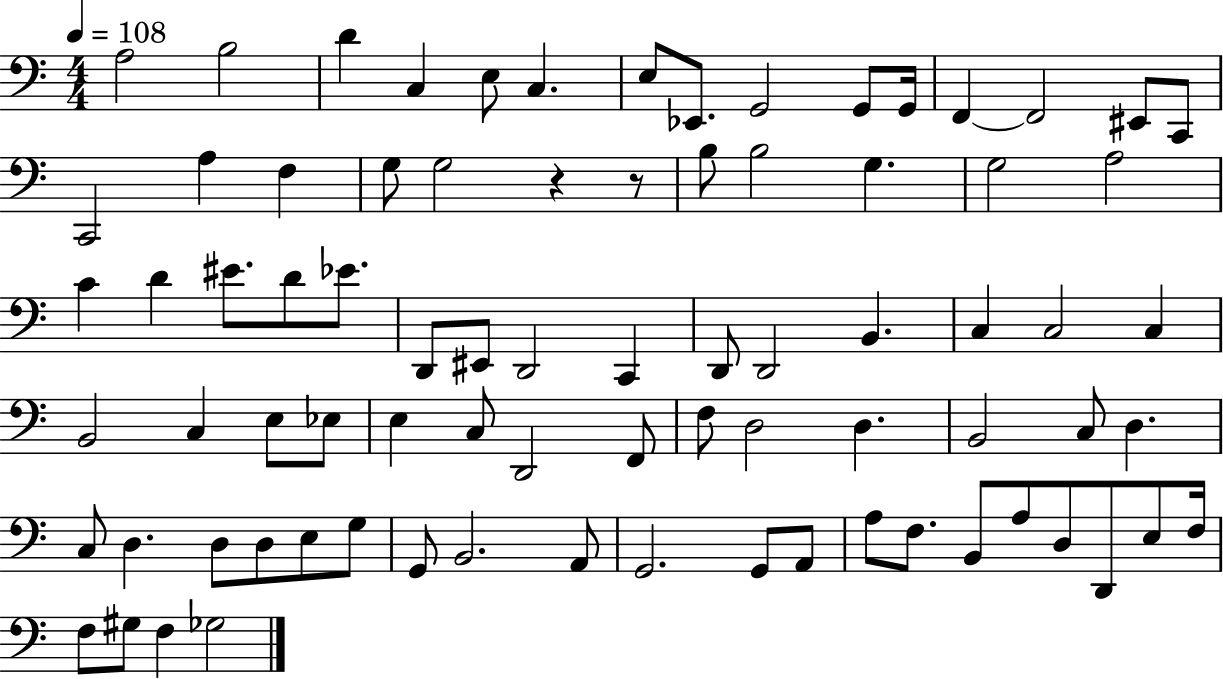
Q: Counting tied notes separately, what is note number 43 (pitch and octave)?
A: E3